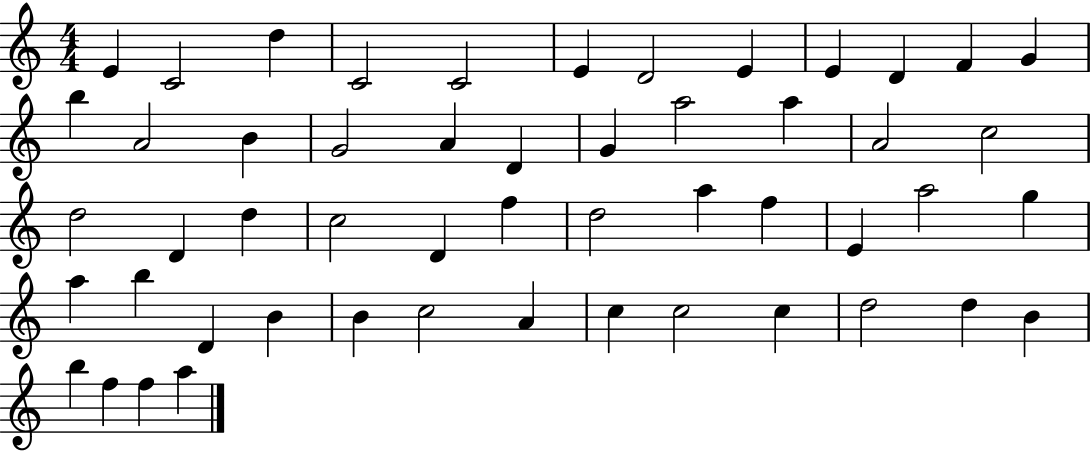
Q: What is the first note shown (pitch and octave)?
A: E4